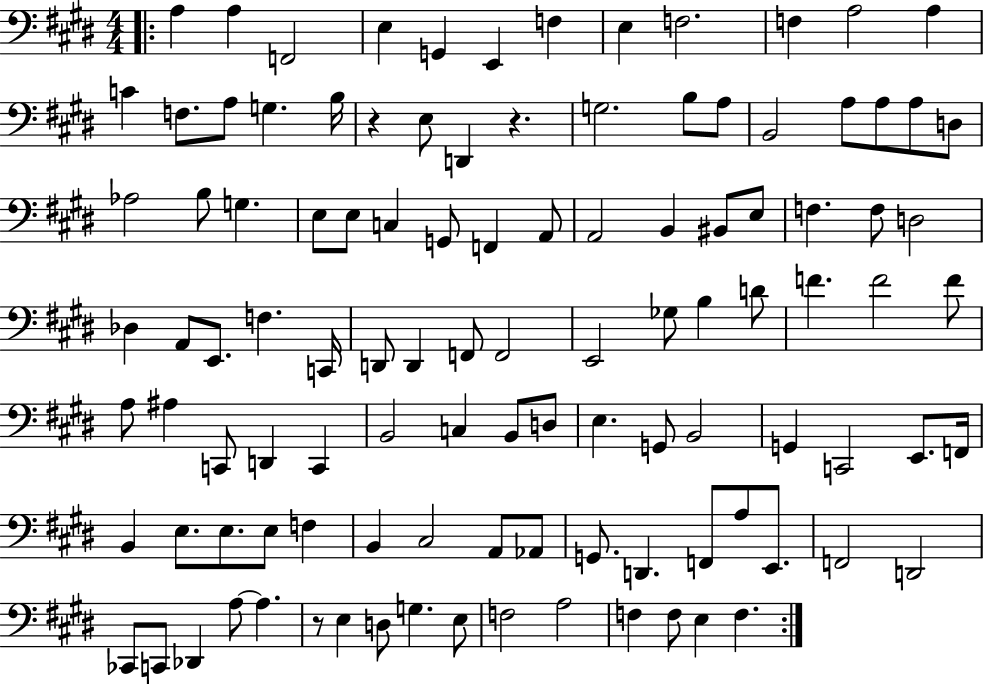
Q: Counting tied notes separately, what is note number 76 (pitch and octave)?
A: B2